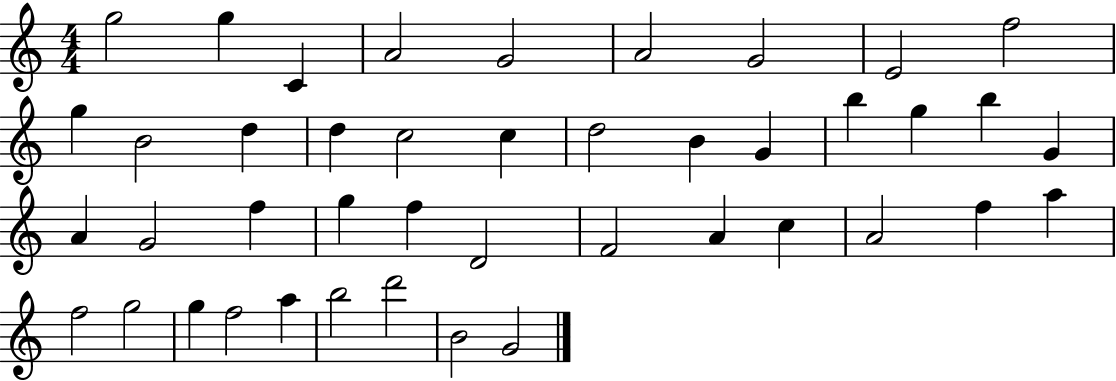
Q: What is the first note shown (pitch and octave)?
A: G5